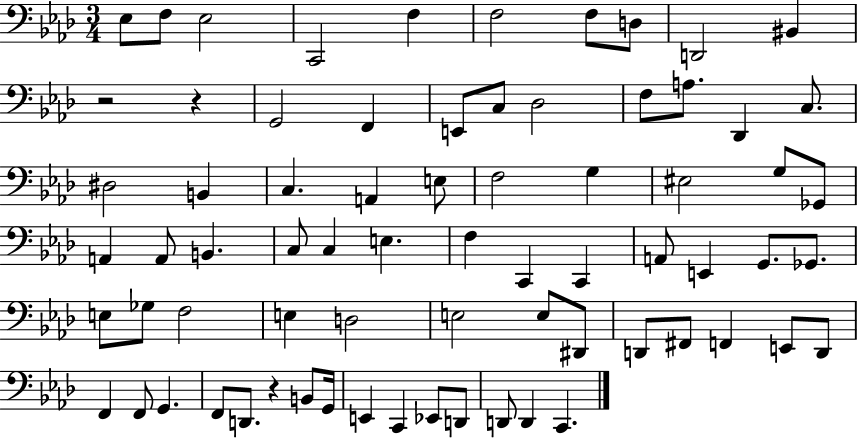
Eb3/e F3/e Eb3/h C2/h F3/q F3/h F3/e D3/e D2/h B#2/q R/h R/q G2/h F2/q E2/e C3/e Db3/h F3/e A3/e. Db2/q C3/e. D#3/h B2/q C3/q. A2/q E3/e F3/h G3/q E#3/h G3/e Gb2/e A2/q A2/e B2/q. C3/e C3/q E3/q. F3/q C2/q C2/q A2/e E2/q G2/e. Gb2/e. E3/e Gb3/e F3/h E3/q D3/h E3/h E3/e D#2/e D2/e F#2/e F2/q E2/e D2/e F2/q F2/e G2/q. F2/e D2/e. R/q B2/e G2/s E2/q C2/q Eb2/e D2/e D2/e D2/q C2/q.